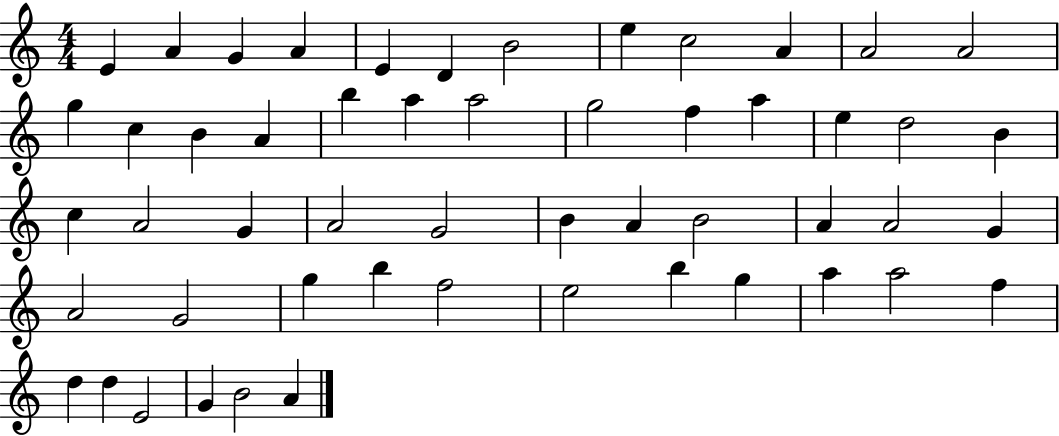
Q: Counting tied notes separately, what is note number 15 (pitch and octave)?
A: B4